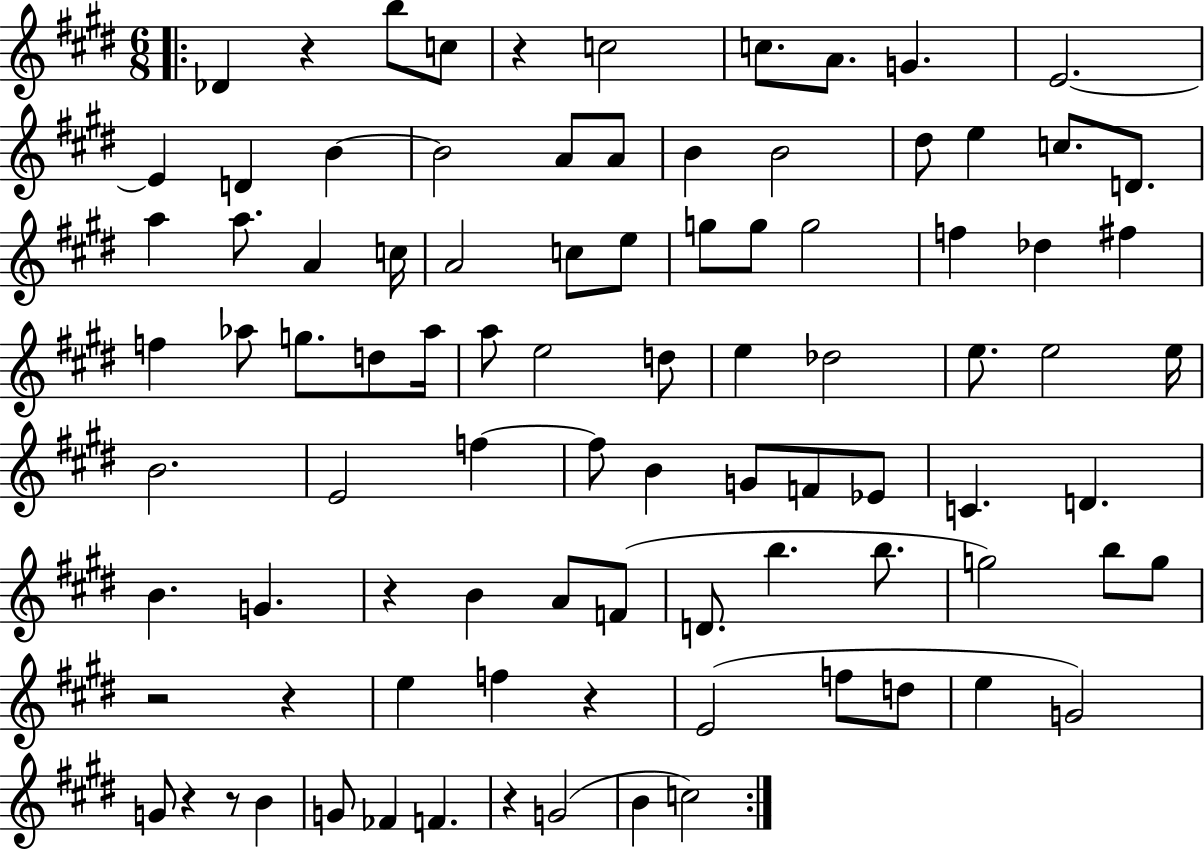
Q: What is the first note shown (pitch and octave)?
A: Db4